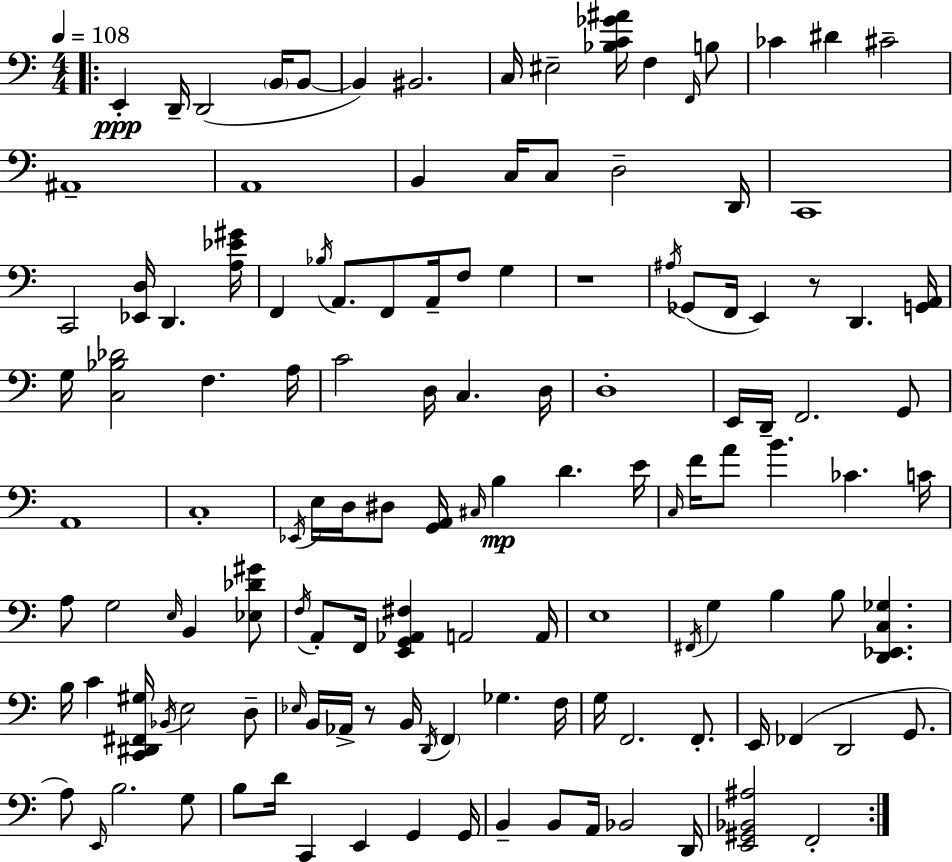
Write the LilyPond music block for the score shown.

{
  \clef bass
  \numericTimeSignature
  \time 4/4
  \key a \minor
  \tempo 4 = 108
  \repeat volta 2 { \bar ".|:" e,4-.\ppp d,16-- d,2( \parenthesize b,16 b,8~ | b,4) bis,2. | c16 eis2-- <bes c' ges' ais'>16 f4 \grace { f,16 } b8 | ces'4 dis'4 cis'2-- | \break ais,1-- | a,1 | b,4 c16 c8 d2-- d,16 | c,1 | \break c,2 <ees, d>16 d,4. <a ees' gis'>16 | f,4 \acciaccatura { bes16 } a,8. f,8 a,16-- f8 g4 | r1 | \acciaccatura { ais16 }( ges,8 f,16 e,4) r8 d,4. <g, a,>16 | \break g16 <c bes des'>2 f4. a16 | c'2 d16 c4. d16 | d1-. | e,16 d,16-- f,2. g,8 | \break a,1 | c1-. | \acciaccatura { ees,16 } e16 d16 dis8 <g, a,>16 \grace { cis16 } b4\mp d'4. e'16 | \grace { c16 } f'16 a'8 b'4. ces'4. c'16 | \break a8 g2 \grace { e16 } b,4 <ees des' gis'>8 | \acciaccatura { f16 } a,8-. f,16 <e, g, aes, fis>4 a,2 a,16 | e1 | \acciaccatura { fis,16 } g4 b4 b8 <d, ees, c ges>4. | \break b16 c'4 <c, dis, fis, gis>16 \acciaccatura { bes,16 } e2 d8-- | \grace { ees16 } b,16 aes,16-> r8 b,16 \acciaccatura { d,16 } \parenthesize f,4 ges4. f16 | g16 f,2. f,8.-. | e,16 fes,4( d,2 g,8. | \break a8) \grace { e,16 } b2. g8 | b8 d'16 c,4 e,4 g,4 g,16 | b,4-- b,8 a,16 bes,2 d,16 | <e, gis, bes, ais>2 f,2-. | \break }
}